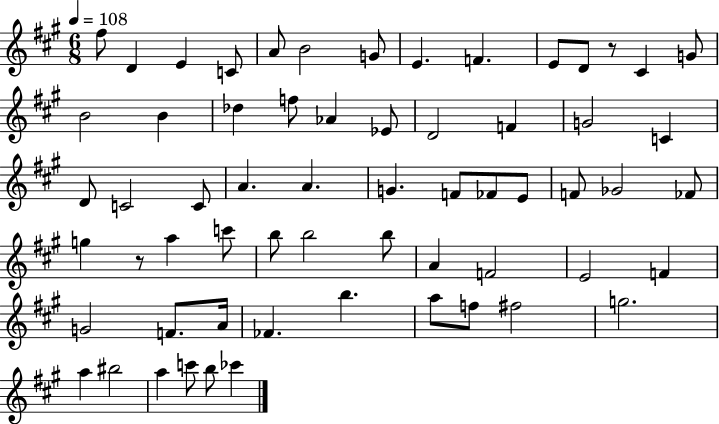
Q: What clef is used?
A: treble